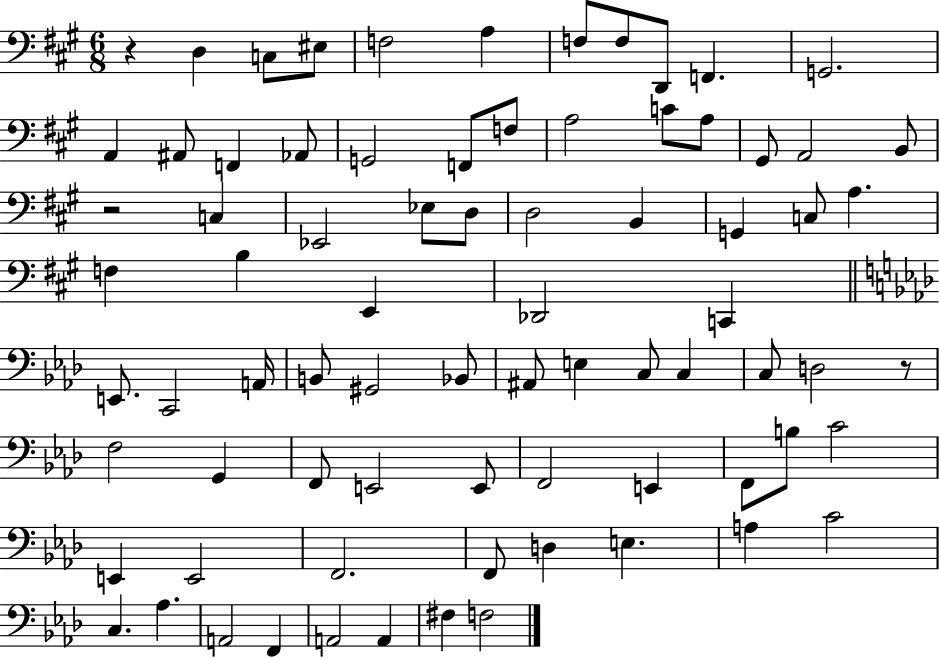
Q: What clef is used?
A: bass